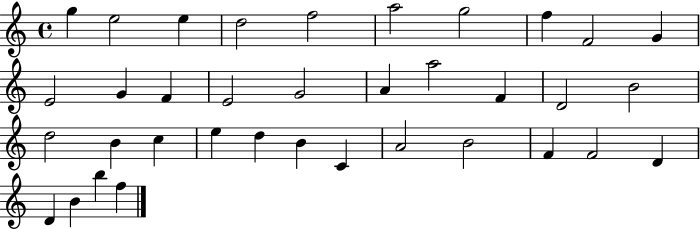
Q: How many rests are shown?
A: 0